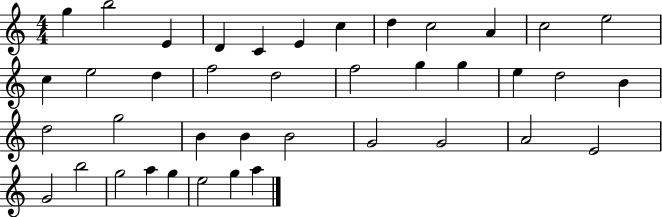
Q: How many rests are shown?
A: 0